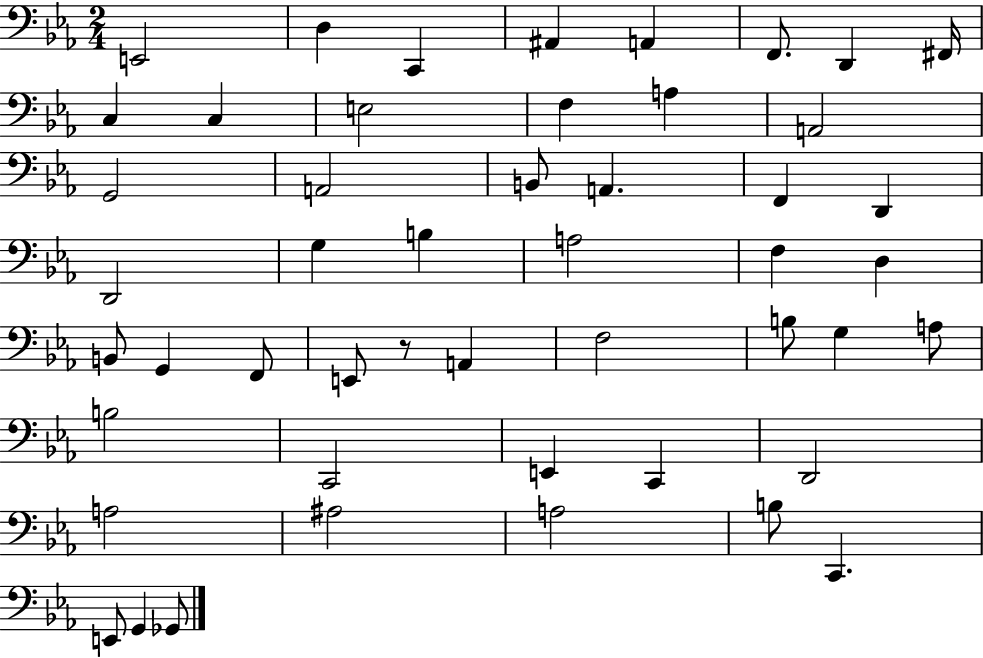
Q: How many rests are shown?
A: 1